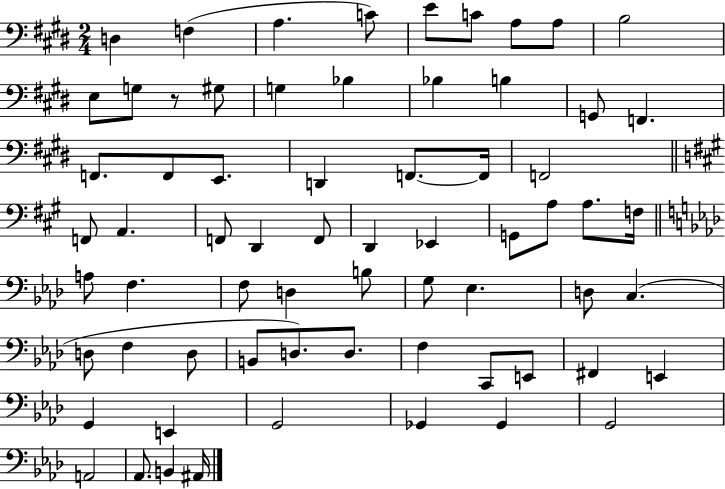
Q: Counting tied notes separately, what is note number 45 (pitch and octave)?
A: C3